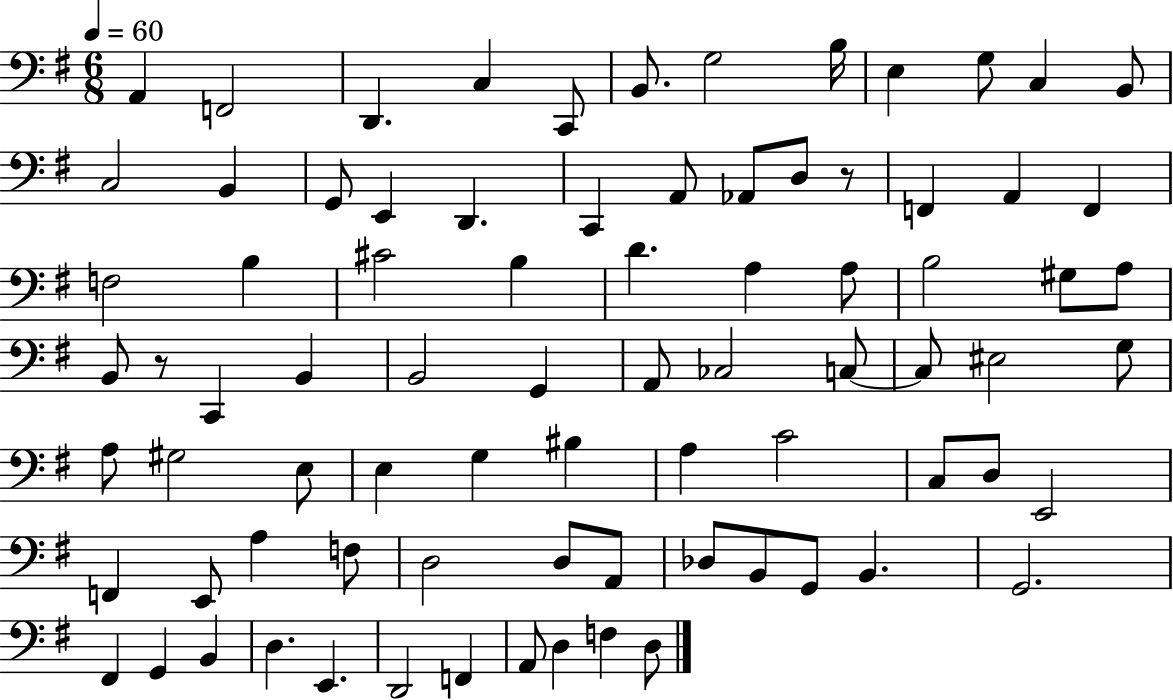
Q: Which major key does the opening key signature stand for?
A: G major